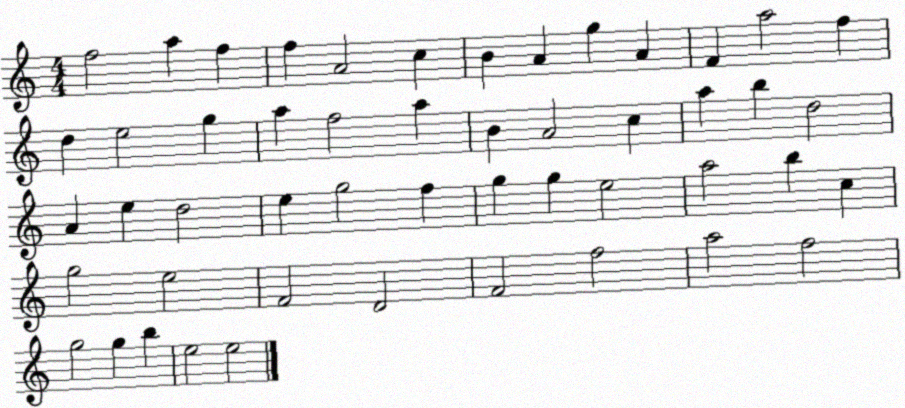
X:1
T:
M:4/4
L:1/8
K:C
f4 a2 f2 | f2 A4 c2 | B2 A2 g2 A2 | F2 a4 f2 |
d2 e4 g2 | a2 f4 a2 | B2 A4 c2 | a2 b2 d4 |
A2 e2 d4 | e2 g4 f2 | g2 g2 e4 | a4 b2 c2 |
g4 e4 | F4 D4 | F4 f4 | a4 f4 |
g4 g2 b2 | e4 e4 |]